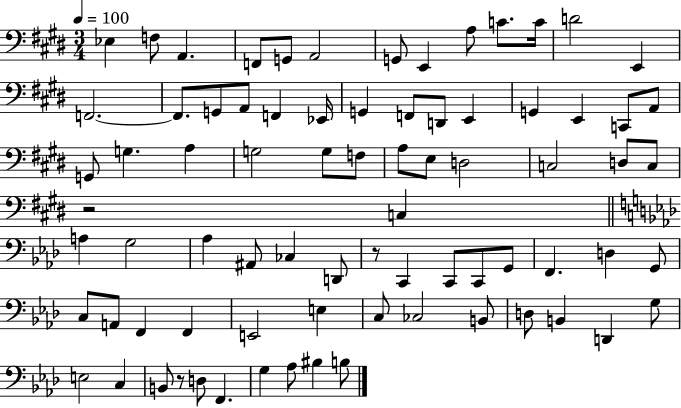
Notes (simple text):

Eb3/q F3/e A2/q. F2/e G2/e A2/h G2/e E2/q A3/e C4/e. C4/s D4/h E2/q F2/h. F2/e. G2/e A2/e F2/q Eb2/s G2/q F2/e D2/e E2/q G2/q E2/q C2/e A2/e G2/e G3/q. A3/q G3/h G3/e F3/e A3/e E3/e D3/h C3/h D3/e C3/e R/h C3/q A3/q G3/h Ab3/q A#2/e Cb3/q D2/e R/e C2/q C2/e C2/e G2/e F2/q. D3/q G2/e C3/e A2/e F2/q F2/q E2/h E3/q C3/e Cb3/h B2/e D3/e B2/q D2/q G3/e E3/h C3/q B2/e R/e D3/e F2/q. G3/q Ab3/e B#3/q B3/e